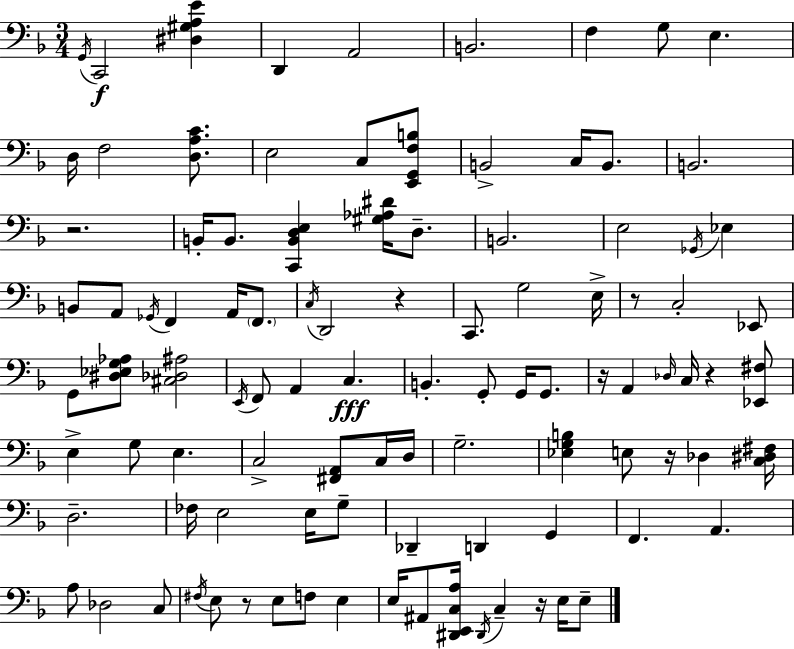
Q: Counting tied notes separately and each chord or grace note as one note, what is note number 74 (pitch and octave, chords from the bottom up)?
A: Db2